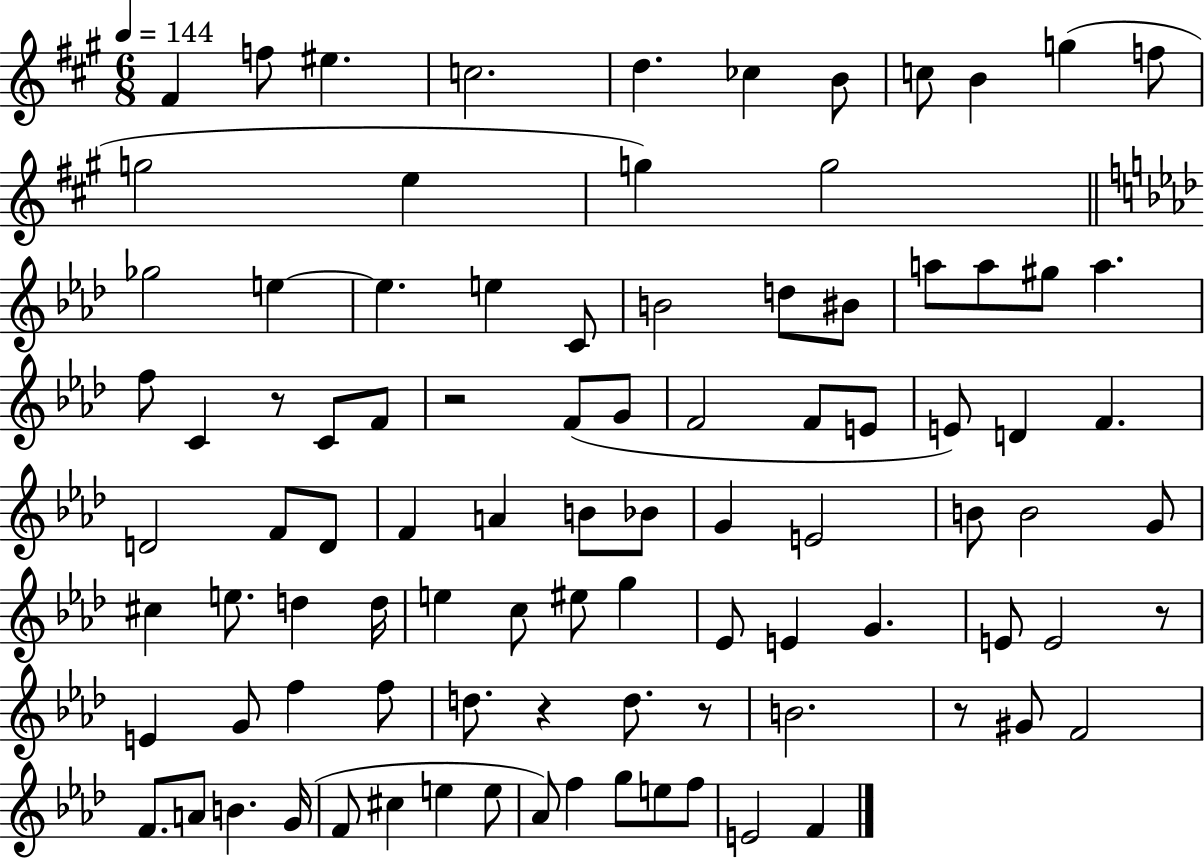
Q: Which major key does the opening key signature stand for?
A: A major